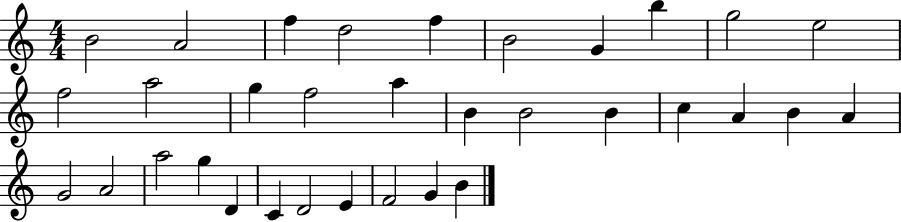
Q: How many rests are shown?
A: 0